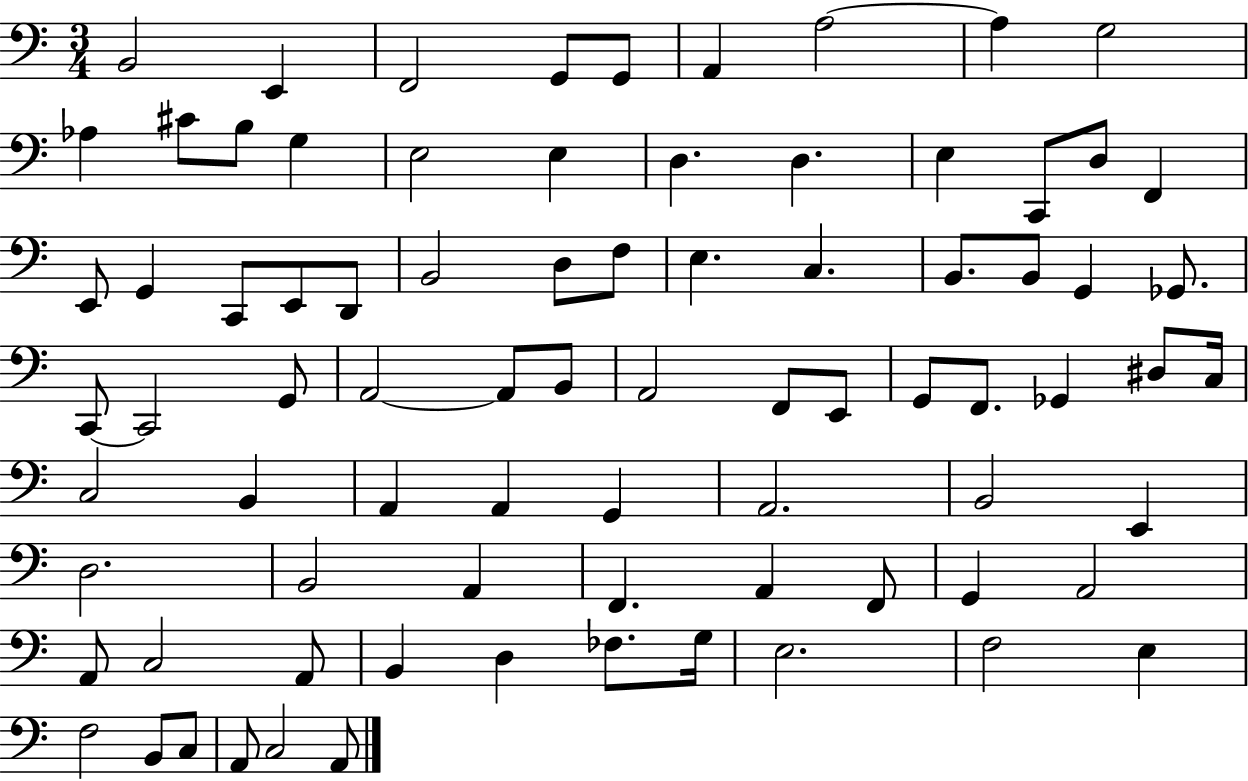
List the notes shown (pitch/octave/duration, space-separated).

B2/h E2/q F2/h G2/e G2/e A2/q A3/h A3/q G3/h Ab3/q C#4/e B3/e G3/q E3/h E3/q D3/q. D3/q. E3/q C2/e D3/e F2/q E2/e G2/q C2/e E2/e D2/e B2/h D3/e F3/e E3/q. C3/q. B2/e. B2/e G2/q Gb2/e. C2/e C2/h G2/e A2/h A2/e B2/e A2/h F2/e E2/e G2/e F2/e. Gb2/q D#3/e C3/s C3/h B2/q A2/q A2/q G2/q A2/h. B2/h E2/q D3/h. B2/h A2/q F2/q. A2/q F2/e G2/q A2/h A2/e C3/h A2/e B2/q D3/q Fb3/e. G3/s E3/h. F3/h E3/q F3/h B2/e C3/e A2/e C3/h A2/e